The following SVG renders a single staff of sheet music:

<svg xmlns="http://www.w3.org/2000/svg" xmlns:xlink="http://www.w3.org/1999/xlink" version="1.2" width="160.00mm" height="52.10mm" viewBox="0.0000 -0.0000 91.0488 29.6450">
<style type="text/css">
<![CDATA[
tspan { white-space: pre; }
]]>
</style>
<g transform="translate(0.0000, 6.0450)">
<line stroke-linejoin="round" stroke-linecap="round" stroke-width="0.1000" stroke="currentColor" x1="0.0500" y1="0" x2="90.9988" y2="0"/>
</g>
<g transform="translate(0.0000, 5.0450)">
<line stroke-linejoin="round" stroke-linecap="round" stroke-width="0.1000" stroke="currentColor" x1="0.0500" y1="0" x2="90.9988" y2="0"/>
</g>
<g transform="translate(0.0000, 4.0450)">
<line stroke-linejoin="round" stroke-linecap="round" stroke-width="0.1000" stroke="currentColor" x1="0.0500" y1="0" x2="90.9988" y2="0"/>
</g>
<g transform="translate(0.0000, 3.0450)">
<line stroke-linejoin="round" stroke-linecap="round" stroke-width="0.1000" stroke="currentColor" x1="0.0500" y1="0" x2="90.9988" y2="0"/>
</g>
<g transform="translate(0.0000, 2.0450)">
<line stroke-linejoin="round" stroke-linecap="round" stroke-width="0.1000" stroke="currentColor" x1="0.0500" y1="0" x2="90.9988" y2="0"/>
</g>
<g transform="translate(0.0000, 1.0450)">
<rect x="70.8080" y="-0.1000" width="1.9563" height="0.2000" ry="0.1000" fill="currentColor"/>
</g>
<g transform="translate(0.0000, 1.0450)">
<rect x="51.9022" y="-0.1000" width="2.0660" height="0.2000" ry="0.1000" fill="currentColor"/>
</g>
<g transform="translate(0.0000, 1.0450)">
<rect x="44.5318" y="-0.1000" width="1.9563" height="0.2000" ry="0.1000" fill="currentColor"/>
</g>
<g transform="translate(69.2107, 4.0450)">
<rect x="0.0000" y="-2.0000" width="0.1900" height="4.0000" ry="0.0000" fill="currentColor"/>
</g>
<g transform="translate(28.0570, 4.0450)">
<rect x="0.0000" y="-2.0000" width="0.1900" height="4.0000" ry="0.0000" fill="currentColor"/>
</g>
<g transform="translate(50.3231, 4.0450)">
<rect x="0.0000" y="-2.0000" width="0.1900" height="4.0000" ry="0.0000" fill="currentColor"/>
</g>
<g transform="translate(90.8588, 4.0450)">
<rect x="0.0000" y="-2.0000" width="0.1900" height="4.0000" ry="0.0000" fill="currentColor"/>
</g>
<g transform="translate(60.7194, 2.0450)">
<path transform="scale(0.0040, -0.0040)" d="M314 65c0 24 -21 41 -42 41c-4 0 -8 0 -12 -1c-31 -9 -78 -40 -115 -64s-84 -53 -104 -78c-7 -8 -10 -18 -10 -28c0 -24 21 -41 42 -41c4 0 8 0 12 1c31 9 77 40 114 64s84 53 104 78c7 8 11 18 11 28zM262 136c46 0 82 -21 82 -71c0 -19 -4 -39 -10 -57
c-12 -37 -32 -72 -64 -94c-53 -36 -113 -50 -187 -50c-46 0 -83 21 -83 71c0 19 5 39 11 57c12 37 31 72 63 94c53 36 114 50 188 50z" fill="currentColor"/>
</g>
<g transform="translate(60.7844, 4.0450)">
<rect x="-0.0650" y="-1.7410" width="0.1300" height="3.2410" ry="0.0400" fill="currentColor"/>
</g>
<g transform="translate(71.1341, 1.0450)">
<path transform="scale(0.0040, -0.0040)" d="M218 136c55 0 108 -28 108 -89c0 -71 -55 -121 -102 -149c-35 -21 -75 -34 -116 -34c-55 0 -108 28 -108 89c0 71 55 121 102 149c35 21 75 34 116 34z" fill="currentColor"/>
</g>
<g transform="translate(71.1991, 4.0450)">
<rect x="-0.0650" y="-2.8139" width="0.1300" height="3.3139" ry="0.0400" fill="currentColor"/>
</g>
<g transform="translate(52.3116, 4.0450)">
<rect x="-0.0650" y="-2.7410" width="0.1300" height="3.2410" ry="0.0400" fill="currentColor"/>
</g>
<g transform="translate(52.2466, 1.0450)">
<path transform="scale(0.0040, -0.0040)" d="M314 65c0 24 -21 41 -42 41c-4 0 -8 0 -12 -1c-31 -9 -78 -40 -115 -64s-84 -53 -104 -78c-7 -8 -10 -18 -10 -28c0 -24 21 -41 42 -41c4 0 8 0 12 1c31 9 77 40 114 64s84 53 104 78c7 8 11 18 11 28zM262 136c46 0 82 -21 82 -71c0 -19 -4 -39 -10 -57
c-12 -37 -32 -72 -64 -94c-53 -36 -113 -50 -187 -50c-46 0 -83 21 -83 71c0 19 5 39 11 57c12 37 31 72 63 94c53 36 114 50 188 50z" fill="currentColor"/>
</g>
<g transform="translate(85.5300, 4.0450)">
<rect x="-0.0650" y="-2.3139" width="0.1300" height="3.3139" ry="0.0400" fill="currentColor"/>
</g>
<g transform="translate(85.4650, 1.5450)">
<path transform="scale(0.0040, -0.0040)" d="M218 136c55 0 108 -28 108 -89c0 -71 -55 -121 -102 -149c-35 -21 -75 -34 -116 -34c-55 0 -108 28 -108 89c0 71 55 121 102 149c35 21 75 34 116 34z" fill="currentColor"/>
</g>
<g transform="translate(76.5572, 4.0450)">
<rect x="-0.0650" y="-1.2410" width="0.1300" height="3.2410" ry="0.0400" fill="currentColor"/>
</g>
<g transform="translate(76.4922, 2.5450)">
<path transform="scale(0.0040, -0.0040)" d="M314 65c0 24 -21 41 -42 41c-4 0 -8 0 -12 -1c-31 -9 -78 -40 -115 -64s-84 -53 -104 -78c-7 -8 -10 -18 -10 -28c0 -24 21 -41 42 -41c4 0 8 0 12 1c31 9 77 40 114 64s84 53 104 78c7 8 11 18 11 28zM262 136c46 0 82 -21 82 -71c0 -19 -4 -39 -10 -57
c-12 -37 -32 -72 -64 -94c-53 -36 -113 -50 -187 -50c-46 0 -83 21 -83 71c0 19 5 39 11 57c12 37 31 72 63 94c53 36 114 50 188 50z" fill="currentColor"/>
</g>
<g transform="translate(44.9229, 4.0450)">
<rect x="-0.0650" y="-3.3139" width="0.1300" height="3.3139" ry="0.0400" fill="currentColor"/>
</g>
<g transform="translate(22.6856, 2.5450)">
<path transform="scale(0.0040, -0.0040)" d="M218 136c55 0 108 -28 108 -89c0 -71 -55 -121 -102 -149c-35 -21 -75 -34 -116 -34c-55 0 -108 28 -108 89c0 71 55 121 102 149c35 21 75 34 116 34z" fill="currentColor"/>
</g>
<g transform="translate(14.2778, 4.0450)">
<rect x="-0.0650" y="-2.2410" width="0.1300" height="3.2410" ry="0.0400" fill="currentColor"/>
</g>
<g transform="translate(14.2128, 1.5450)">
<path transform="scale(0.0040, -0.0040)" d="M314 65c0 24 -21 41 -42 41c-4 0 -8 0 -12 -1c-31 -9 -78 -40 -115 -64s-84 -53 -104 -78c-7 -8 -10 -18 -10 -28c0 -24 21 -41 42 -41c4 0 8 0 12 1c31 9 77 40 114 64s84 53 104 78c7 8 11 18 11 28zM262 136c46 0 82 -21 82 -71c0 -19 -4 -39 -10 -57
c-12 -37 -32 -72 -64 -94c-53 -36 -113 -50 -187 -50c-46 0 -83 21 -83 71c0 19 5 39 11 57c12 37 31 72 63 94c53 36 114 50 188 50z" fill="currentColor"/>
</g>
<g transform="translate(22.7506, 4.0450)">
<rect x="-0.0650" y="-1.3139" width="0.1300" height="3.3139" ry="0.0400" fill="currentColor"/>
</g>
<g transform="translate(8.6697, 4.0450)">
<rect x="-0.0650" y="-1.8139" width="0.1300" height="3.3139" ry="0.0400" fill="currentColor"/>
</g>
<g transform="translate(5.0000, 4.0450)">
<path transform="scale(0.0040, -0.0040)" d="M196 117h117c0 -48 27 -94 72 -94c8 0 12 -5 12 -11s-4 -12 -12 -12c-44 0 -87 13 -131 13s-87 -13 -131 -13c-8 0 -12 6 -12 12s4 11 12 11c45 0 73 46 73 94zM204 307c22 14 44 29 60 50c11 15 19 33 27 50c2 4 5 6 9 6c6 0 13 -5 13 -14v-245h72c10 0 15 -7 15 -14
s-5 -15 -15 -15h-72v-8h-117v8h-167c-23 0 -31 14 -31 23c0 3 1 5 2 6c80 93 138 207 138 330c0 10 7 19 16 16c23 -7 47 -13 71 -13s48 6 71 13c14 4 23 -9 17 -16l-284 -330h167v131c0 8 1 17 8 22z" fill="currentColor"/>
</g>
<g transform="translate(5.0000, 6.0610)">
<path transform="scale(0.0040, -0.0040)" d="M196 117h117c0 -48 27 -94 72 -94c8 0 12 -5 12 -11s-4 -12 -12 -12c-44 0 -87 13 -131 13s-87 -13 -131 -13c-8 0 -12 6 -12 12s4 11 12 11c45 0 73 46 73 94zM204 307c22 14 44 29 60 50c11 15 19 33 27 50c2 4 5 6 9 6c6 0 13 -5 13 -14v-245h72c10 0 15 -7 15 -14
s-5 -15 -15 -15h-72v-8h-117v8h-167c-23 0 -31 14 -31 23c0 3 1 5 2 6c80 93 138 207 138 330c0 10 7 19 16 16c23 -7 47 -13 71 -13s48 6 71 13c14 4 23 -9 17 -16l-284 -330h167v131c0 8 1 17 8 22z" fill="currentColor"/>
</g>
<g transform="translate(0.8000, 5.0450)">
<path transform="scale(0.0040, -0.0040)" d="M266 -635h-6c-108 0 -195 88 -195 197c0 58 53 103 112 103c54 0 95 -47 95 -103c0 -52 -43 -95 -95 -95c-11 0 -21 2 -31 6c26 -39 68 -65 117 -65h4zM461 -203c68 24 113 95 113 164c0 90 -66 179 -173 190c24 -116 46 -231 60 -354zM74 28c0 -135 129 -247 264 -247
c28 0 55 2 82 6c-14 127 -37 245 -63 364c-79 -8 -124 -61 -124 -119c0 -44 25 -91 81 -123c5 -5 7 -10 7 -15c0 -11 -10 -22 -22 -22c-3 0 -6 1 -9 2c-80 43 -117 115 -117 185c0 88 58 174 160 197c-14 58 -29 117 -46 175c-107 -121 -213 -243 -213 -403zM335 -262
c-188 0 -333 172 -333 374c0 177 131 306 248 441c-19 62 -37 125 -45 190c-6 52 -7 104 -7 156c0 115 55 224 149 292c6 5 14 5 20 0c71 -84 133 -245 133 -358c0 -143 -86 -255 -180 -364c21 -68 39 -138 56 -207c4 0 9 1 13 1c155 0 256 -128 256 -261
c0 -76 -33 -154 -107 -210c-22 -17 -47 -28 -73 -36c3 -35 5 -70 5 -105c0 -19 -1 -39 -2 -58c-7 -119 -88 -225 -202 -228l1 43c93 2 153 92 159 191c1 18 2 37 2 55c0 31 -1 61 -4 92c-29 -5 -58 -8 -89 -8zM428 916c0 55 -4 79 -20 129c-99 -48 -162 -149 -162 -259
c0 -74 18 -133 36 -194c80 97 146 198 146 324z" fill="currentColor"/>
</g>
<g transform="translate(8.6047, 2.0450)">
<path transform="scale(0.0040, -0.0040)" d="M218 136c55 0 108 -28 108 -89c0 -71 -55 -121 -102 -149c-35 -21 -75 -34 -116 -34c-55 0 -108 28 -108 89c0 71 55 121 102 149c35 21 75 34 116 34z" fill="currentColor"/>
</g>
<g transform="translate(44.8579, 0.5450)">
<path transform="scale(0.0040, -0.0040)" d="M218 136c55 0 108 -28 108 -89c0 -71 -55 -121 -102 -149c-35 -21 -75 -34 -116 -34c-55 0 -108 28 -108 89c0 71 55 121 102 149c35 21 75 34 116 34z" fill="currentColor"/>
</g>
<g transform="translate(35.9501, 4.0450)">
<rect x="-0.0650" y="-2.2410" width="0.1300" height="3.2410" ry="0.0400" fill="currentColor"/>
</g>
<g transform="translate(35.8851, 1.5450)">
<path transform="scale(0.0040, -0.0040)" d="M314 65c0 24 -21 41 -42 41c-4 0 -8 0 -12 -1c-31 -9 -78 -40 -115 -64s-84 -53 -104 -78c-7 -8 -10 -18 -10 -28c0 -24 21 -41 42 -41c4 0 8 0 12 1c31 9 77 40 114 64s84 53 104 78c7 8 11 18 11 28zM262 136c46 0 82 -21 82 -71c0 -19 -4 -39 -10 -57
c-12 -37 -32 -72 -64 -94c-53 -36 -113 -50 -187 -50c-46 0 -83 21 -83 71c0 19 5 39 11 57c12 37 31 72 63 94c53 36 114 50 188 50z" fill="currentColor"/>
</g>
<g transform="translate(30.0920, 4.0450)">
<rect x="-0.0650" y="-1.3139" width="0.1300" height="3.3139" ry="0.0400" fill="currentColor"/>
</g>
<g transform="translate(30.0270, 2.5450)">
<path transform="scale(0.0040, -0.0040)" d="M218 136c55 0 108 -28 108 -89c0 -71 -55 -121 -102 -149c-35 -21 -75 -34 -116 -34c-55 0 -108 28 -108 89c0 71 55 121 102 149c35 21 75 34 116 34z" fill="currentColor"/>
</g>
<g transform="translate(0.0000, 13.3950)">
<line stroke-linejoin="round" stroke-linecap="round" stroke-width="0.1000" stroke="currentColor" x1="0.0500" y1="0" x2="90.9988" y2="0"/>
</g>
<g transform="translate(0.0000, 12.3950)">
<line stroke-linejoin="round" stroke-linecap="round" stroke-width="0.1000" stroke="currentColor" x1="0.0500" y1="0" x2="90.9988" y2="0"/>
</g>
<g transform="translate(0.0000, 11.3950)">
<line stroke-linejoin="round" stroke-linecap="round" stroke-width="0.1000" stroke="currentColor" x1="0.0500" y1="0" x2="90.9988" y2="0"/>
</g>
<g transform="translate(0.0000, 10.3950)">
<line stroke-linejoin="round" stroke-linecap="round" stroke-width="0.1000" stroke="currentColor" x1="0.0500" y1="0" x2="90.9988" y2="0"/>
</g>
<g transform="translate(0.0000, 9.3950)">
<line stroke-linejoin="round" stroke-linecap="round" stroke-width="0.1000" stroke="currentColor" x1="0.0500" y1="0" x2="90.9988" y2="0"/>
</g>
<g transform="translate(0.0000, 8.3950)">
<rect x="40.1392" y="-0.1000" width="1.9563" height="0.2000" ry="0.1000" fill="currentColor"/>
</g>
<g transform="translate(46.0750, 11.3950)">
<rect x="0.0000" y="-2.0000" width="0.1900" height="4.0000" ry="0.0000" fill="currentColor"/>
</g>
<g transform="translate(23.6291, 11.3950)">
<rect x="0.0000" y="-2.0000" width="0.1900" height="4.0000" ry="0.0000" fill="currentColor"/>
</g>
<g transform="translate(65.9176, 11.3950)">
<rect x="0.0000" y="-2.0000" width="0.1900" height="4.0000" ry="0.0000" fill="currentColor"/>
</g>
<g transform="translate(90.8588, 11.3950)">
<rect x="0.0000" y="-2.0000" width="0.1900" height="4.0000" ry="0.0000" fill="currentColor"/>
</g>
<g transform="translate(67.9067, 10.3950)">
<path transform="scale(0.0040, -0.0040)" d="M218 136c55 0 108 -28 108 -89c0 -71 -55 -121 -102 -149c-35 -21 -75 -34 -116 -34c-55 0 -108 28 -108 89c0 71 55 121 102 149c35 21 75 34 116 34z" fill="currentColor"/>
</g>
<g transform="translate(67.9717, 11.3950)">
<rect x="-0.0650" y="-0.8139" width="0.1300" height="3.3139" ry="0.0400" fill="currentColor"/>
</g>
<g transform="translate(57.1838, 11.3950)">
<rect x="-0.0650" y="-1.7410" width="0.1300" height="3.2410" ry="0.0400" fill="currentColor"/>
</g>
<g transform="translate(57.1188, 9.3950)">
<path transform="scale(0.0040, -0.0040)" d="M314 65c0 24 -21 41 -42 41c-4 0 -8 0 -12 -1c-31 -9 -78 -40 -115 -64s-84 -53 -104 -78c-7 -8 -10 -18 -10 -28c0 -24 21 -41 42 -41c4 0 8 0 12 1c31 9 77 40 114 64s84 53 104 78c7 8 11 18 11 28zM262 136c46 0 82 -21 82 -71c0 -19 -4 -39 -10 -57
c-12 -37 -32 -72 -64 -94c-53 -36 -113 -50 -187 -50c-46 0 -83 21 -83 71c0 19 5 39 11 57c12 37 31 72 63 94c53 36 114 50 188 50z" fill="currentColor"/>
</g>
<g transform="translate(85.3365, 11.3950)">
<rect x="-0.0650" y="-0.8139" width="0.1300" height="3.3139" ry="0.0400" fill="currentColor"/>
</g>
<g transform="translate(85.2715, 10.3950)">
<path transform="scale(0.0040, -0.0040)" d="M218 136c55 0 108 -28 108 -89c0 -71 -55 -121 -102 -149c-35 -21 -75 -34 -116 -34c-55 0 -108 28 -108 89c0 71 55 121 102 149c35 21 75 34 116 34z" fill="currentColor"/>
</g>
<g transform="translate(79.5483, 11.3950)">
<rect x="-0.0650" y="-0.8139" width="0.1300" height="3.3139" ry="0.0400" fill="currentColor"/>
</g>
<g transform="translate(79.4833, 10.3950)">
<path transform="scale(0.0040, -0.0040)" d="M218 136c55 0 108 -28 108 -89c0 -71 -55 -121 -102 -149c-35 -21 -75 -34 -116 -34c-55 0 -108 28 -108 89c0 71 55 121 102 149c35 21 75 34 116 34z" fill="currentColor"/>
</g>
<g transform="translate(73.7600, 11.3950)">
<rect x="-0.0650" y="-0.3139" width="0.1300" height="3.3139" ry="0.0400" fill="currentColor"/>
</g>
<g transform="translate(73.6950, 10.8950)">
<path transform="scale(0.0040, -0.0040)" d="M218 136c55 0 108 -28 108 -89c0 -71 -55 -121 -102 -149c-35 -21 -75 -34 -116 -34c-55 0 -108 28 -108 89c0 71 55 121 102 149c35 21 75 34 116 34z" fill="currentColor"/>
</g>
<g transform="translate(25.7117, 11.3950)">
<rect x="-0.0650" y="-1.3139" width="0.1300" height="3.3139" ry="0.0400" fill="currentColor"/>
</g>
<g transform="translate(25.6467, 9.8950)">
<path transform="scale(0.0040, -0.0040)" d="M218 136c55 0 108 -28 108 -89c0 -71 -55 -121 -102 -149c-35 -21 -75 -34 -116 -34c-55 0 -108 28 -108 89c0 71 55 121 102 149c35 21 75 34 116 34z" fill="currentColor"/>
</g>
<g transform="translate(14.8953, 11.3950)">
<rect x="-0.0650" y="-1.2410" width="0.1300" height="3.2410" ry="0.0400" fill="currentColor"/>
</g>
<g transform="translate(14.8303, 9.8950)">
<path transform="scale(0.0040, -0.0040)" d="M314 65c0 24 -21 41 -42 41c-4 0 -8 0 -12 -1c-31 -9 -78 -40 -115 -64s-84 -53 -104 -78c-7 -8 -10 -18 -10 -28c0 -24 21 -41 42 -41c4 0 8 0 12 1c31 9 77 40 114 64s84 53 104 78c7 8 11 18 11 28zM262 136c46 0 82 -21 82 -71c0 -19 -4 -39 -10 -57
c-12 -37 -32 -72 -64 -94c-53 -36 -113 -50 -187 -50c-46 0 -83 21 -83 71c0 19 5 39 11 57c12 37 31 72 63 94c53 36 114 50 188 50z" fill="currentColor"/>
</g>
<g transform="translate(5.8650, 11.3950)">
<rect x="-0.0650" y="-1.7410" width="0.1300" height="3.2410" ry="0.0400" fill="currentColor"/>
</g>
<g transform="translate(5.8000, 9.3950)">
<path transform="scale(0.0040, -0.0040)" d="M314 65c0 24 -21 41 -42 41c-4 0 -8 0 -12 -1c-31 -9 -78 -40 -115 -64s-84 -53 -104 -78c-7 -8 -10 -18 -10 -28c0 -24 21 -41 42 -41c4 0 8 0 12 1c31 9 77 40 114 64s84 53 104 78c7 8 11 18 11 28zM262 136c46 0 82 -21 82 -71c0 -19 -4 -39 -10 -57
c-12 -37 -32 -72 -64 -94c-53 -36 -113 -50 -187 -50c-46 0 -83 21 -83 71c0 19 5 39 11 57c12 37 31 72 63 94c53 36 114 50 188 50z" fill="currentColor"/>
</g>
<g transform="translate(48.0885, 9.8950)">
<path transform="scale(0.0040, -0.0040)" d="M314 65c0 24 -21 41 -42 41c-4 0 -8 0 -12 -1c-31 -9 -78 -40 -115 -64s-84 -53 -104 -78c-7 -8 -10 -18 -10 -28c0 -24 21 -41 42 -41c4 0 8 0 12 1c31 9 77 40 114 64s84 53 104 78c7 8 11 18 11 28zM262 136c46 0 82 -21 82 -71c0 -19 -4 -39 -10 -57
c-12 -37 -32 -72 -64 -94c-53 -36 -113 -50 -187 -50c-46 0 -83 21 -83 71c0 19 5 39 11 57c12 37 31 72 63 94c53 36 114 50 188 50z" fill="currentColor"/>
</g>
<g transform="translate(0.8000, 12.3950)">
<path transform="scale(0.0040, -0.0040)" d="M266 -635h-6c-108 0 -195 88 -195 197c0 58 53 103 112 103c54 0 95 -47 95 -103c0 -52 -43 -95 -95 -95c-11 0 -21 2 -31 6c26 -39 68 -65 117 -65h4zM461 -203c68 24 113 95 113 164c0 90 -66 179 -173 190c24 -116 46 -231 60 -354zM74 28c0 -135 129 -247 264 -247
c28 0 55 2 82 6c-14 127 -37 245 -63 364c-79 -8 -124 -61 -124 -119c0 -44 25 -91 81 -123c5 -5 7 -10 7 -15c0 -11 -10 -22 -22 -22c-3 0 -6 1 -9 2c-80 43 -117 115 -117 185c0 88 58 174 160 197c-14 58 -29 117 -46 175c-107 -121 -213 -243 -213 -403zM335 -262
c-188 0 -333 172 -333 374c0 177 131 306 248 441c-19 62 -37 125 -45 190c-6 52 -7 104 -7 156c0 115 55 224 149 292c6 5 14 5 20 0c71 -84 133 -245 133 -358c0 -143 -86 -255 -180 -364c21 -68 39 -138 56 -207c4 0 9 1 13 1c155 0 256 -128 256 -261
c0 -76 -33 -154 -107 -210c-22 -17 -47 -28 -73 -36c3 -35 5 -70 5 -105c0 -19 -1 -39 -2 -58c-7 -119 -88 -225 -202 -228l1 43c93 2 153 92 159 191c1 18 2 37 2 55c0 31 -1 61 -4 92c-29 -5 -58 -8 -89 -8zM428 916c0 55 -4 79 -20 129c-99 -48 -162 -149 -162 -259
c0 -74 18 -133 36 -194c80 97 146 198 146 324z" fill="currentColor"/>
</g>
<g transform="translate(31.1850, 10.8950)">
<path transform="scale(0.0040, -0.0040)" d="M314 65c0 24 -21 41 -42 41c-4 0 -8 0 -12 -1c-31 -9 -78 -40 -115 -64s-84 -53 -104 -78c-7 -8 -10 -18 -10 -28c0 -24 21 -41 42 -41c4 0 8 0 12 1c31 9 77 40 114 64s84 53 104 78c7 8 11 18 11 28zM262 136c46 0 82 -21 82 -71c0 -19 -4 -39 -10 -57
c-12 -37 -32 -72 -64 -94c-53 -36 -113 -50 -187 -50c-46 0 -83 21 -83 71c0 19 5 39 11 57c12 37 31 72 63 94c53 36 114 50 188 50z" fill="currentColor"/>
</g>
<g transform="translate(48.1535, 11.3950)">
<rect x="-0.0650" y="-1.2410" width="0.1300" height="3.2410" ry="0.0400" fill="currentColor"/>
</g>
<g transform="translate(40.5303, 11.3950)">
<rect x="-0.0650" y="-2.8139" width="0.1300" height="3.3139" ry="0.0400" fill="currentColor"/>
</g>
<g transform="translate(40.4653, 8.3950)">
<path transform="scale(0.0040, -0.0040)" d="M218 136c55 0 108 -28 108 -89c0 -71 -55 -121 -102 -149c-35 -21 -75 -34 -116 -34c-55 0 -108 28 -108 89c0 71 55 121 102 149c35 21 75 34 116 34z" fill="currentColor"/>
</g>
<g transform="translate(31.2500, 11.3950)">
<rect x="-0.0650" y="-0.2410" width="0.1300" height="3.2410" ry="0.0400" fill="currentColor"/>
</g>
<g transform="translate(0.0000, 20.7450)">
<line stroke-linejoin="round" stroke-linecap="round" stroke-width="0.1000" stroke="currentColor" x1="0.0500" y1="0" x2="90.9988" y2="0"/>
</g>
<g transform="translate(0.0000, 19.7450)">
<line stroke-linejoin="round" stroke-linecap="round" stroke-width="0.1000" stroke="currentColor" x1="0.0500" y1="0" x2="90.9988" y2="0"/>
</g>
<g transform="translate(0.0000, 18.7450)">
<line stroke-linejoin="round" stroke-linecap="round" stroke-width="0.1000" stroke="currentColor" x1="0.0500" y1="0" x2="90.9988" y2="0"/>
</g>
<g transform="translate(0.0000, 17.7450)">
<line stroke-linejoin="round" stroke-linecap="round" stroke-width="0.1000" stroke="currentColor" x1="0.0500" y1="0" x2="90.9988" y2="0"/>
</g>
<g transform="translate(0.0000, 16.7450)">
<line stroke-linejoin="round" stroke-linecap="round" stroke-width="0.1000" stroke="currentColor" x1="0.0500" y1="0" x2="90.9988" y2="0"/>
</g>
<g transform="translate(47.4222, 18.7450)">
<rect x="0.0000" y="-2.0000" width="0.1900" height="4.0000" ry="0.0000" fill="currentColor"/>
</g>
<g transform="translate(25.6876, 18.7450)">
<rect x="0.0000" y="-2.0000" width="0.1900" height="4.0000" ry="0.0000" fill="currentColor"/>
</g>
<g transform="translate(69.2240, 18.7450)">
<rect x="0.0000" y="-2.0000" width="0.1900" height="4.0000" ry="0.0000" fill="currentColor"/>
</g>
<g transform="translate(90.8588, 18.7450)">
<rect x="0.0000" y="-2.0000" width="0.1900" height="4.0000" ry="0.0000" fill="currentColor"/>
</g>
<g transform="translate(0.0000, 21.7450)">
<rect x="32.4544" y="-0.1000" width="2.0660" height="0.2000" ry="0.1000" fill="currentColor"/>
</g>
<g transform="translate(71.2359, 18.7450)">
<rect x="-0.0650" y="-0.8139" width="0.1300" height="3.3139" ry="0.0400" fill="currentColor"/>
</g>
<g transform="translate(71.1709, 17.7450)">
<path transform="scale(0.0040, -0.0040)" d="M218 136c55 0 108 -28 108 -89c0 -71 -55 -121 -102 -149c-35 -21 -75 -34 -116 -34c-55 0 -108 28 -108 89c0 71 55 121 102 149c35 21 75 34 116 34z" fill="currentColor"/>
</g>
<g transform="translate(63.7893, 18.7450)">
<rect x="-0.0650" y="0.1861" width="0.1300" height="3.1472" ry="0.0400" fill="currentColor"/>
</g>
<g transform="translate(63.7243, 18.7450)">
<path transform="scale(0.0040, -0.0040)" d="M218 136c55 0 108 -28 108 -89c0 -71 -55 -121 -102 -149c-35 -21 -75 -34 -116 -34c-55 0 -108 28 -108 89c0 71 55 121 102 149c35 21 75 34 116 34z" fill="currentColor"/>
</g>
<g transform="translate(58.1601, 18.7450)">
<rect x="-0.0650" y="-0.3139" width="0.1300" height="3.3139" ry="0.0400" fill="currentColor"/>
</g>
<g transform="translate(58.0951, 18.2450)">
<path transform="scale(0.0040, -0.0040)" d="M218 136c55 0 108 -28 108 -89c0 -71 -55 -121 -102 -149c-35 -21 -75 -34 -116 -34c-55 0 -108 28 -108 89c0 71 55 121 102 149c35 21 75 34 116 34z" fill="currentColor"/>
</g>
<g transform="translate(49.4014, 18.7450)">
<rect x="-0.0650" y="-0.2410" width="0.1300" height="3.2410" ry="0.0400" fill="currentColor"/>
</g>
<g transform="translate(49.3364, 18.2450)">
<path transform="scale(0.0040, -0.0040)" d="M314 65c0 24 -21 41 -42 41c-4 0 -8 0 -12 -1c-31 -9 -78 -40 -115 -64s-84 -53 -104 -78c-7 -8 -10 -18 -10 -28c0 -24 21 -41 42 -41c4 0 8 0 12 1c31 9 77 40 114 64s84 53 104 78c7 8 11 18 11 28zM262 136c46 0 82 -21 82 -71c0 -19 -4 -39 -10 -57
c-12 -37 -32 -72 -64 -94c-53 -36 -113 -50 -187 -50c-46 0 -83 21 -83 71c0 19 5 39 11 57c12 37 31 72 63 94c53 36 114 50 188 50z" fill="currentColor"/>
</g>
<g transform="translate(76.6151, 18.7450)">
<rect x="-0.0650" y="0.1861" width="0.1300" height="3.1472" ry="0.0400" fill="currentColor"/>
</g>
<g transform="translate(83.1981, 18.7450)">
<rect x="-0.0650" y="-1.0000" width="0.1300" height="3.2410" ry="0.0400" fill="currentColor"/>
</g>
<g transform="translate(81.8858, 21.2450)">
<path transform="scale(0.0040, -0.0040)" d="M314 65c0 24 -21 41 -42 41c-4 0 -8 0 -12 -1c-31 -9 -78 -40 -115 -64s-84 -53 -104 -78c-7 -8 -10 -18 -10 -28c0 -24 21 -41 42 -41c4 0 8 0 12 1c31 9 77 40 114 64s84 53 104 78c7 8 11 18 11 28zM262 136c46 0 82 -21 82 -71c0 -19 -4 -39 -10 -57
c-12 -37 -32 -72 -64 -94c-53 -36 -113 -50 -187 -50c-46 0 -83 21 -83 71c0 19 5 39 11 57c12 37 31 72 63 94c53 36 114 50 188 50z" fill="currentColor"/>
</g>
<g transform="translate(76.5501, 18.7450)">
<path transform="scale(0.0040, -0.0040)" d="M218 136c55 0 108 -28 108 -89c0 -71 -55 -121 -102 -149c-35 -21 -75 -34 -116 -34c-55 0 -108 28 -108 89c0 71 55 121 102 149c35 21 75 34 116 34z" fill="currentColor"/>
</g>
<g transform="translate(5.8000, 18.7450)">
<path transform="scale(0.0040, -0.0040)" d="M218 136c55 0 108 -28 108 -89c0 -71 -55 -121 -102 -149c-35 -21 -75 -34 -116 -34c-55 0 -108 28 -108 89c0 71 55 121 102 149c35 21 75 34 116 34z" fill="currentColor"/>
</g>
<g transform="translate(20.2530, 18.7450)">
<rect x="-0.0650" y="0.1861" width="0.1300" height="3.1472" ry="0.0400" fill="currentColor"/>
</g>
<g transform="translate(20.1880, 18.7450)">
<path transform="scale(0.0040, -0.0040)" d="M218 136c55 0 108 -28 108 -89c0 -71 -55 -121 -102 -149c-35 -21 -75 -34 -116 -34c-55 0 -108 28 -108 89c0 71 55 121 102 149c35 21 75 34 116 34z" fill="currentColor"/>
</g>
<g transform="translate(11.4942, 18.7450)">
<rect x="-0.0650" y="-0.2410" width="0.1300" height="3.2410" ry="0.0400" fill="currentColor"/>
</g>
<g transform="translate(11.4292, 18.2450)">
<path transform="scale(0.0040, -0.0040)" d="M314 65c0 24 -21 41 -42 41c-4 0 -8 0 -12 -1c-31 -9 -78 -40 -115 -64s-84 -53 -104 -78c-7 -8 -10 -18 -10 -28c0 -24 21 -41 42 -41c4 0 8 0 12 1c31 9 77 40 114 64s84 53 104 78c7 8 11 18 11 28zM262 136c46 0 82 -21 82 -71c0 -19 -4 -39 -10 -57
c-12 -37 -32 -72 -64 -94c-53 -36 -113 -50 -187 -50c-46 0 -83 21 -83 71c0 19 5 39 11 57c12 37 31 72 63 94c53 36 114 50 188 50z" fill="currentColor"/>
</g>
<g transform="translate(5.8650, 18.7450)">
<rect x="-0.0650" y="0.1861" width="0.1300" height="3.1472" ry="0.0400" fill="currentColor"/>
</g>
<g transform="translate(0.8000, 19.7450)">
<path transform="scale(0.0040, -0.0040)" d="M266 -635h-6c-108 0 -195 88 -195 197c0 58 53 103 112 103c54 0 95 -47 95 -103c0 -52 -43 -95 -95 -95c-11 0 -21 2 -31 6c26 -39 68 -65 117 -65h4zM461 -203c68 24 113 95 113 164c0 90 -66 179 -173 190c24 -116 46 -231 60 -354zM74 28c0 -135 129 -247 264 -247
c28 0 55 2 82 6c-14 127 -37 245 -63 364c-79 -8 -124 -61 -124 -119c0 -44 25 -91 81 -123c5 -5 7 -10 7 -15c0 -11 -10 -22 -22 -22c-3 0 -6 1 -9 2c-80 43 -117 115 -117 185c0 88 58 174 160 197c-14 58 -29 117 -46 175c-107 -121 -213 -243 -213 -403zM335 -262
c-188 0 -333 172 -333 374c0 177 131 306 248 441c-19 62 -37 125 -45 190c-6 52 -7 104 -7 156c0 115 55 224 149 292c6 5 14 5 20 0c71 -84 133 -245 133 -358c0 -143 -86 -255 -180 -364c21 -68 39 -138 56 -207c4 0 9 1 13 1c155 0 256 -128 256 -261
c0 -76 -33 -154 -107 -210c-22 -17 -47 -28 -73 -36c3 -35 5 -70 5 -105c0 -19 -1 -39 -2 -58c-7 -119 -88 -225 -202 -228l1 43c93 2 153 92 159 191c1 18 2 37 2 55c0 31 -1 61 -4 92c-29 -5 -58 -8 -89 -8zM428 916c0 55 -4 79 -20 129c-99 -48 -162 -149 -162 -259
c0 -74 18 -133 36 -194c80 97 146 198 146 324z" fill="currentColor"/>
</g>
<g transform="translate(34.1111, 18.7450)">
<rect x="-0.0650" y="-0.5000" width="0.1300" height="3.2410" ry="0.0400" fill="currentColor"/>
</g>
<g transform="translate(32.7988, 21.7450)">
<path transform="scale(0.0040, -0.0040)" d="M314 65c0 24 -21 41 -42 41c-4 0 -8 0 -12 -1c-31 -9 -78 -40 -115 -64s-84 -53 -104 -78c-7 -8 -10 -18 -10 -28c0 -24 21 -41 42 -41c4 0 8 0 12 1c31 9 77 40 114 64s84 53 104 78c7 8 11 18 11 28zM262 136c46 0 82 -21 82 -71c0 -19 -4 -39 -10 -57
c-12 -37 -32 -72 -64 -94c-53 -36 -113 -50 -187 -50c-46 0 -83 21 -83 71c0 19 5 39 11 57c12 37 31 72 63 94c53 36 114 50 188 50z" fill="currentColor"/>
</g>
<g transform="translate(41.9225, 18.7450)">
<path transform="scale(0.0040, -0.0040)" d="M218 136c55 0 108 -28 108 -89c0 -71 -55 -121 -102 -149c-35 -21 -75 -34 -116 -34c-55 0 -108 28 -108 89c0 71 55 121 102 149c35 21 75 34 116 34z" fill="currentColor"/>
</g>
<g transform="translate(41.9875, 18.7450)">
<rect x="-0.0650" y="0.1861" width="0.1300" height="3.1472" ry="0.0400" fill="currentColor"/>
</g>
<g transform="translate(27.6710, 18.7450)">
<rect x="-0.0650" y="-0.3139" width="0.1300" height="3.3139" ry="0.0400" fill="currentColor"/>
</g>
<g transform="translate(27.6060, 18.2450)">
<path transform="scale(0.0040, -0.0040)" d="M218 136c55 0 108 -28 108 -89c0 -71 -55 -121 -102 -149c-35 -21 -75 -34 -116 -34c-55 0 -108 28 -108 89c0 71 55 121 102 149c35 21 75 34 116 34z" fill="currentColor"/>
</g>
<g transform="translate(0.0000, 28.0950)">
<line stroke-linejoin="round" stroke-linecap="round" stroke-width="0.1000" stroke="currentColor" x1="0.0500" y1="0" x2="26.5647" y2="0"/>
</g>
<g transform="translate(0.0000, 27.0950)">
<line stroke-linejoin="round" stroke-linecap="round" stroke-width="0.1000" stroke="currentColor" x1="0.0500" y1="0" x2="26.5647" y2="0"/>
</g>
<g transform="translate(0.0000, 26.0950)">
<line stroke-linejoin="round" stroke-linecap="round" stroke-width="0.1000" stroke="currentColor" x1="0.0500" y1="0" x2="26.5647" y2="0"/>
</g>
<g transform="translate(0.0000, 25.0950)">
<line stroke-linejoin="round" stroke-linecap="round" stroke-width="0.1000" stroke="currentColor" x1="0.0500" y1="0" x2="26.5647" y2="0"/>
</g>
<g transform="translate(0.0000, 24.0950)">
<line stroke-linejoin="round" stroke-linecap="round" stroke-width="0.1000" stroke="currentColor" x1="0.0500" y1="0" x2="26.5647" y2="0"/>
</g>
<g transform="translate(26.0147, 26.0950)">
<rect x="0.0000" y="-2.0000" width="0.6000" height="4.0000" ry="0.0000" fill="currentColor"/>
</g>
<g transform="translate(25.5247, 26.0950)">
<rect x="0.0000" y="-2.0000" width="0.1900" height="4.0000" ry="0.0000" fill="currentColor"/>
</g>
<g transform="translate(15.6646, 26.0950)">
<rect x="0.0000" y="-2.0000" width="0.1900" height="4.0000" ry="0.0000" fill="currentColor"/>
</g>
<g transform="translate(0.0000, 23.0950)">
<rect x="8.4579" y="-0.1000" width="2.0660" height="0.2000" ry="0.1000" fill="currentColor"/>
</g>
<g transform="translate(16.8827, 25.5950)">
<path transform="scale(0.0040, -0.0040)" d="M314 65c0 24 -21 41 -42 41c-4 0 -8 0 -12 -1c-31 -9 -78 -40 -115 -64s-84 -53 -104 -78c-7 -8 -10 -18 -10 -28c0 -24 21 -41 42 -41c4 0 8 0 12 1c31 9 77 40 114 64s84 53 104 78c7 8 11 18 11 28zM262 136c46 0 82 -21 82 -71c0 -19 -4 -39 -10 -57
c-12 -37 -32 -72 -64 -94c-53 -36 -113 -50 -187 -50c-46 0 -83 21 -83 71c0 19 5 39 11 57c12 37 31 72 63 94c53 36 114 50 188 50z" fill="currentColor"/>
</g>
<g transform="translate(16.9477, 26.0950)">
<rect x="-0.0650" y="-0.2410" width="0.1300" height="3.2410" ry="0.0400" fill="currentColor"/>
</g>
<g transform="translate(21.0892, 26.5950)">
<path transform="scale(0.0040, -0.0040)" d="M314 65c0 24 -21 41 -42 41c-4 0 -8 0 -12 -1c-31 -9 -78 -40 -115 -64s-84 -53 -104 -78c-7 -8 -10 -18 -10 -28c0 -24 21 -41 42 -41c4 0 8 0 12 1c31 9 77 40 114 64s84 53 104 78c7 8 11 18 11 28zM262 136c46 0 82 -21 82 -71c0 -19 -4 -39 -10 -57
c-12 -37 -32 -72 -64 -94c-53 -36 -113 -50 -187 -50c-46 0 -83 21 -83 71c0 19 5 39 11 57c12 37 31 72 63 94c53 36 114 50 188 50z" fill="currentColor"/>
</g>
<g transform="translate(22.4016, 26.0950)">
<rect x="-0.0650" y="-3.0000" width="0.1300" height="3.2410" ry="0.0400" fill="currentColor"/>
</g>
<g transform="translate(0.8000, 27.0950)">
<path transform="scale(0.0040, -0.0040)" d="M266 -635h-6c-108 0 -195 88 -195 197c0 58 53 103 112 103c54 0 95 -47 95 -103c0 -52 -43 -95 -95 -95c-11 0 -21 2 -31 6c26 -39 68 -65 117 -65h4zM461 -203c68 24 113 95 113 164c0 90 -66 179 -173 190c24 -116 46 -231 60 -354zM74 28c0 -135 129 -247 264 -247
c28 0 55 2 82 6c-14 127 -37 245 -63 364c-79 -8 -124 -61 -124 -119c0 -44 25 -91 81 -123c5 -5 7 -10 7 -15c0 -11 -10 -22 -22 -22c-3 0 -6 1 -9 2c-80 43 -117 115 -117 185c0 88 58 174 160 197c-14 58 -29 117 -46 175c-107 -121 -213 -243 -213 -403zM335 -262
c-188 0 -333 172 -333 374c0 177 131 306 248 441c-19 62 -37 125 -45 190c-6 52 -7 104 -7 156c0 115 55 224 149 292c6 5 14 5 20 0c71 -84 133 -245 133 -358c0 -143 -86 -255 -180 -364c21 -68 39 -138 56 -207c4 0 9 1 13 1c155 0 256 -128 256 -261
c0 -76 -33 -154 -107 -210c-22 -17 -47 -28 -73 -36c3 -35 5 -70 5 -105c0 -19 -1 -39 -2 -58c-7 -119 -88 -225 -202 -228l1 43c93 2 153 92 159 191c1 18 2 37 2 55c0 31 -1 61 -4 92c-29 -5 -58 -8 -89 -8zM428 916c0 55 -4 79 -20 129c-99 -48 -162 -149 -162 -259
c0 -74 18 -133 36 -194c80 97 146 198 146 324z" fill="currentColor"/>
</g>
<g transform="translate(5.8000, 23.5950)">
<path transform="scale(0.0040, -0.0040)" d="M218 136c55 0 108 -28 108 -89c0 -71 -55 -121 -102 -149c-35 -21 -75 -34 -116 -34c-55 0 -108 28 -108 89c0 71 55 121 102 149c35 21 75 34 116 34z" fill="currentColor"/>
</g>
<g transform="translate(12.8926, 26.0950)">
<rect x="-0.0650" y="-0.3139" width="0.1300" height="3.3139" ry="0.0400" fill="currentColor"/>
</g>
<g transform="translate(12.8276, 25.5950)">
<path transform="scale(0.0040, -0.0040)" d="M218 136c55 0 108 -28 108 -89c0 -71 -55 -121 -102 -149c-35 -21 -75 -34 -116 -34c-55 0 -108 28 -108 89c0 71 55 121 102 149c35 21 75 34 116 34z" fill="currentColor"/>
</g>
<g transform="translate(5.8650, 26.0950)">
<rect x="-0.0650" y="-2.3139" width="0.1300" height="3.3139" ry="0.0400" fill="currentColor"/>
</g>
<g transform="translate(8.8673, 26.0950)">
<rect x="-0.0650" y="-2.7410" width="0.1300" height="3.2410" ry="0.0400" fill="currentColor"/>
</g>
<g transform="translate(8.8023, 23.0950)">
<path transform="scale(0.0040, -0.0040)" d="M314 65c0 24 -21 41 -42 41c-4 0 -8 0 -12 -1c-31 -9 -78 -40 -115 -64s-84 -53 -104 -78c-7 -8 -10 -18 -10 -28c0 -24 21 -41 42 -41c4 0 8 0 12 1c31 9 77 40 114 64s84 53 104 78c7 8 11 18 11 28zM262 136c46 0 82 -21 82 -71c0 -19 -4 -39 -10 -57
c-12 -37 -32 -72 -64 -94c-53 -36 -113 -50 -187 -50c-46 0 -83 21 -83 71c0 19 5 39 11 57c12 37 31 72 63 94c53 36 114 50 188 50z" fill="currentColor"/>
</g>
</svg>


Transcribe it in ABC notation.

X:1
T:
M:4/4
L:1/8
K:C
f2 g4 e2 | e2 g4 b2 | a4 f4 | a2 e4 g2 |
f4 e4 | e2 c4 a2 | e4 f4 | d2 c2 d2 d2 |
B2 c4 B2 | c2 C4 B2 | c4 c2 B2 | d2 B2 D4 |
g2 a4 c2 | c4 A4 |]